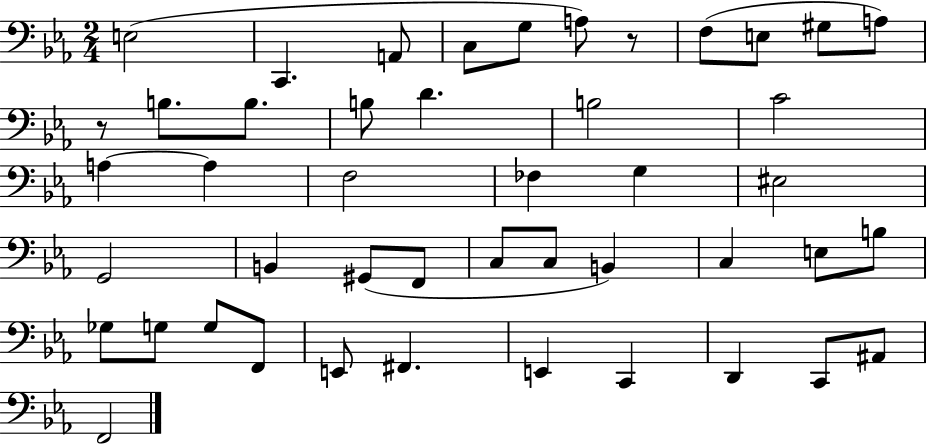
{
  \clef bass
  \numericTimeSignature
  \time 2/4
  \key ees \major
  e2( | c,4. a,8 | c8 g8 a8) r8 | f8( e8 gis8 a8) | \break r8 b8. b8. | b8 d'4. | b2 | c'2 | \break a4~ a4 | f2 | fes4 g4 | eis2 | \break g,2 | b,4 gis,8( f,8 | c8 c8 b,4) | c4 e8 b8 | \break ges8 g8 g8 f,8 | e,8 fis,4. | e,4 c,4 | d,4 c,8 ais,8 | \break f,2 | \bar "|."
}